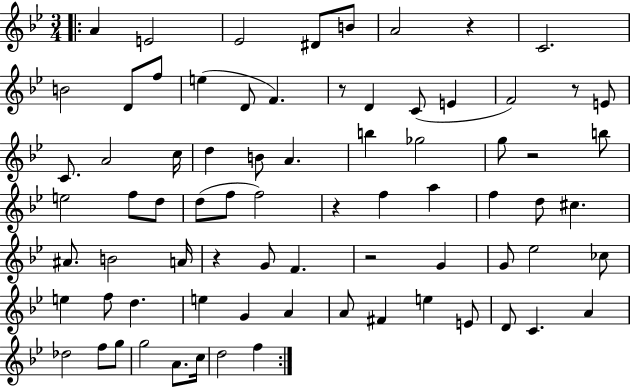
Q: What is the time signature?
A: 3/4